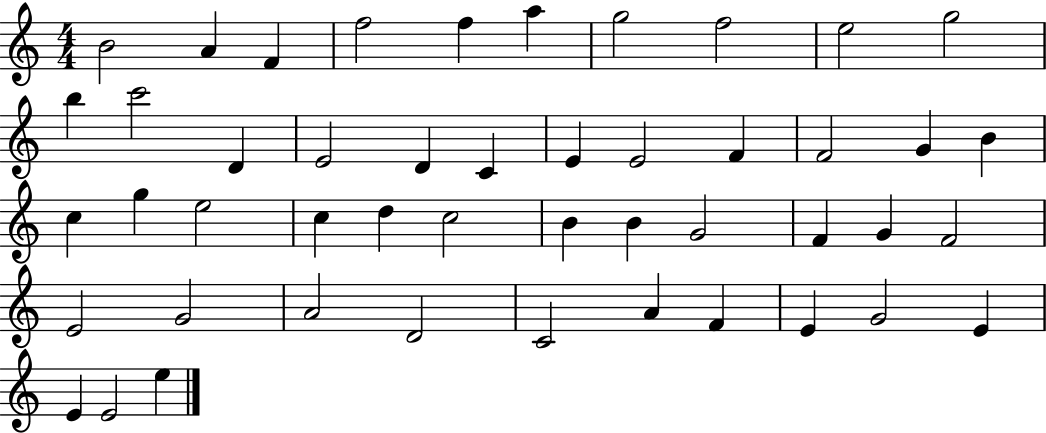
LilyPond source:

{
  \clef treble
  \numericTimeSignature
  \time 4/4
  \key c \major
  b'2 a'4 f'4 | f''2 f''4 a''4 | g''2 f''2 | e''2 g''2 | \break b''4 c'''2 d'4 | e'2 d'4 c'4 | e'4 e'2 f'4 | f'2 g'4 b'4 | \break c''4 g''4 e''2 | c''4 d''4 c''2 | b'4 b'4 g'2 | f'4 g'4 f'2 | \break e'2 g'2 | a'2 d'2 | c'2 a'4 f'4 | e'4 g'2 e'4 | \break e'4 e'2 e''4 | \bar "|."
}